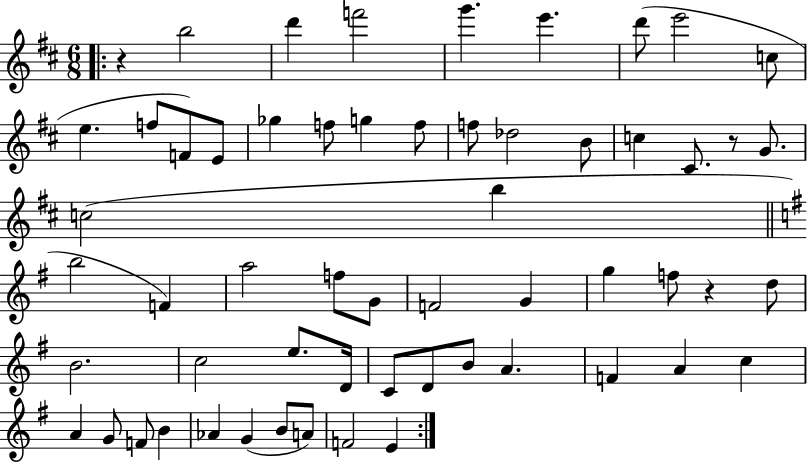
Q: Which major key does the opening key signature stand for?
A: D major